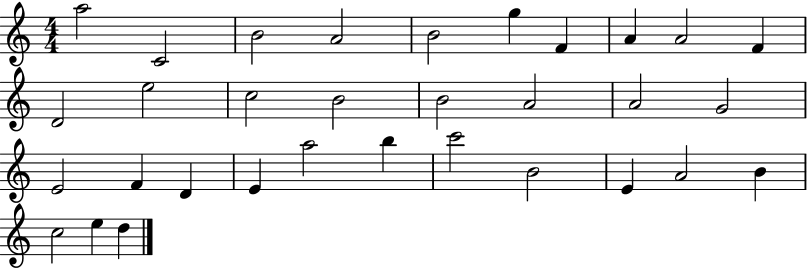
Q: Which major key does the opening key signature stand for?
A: C major